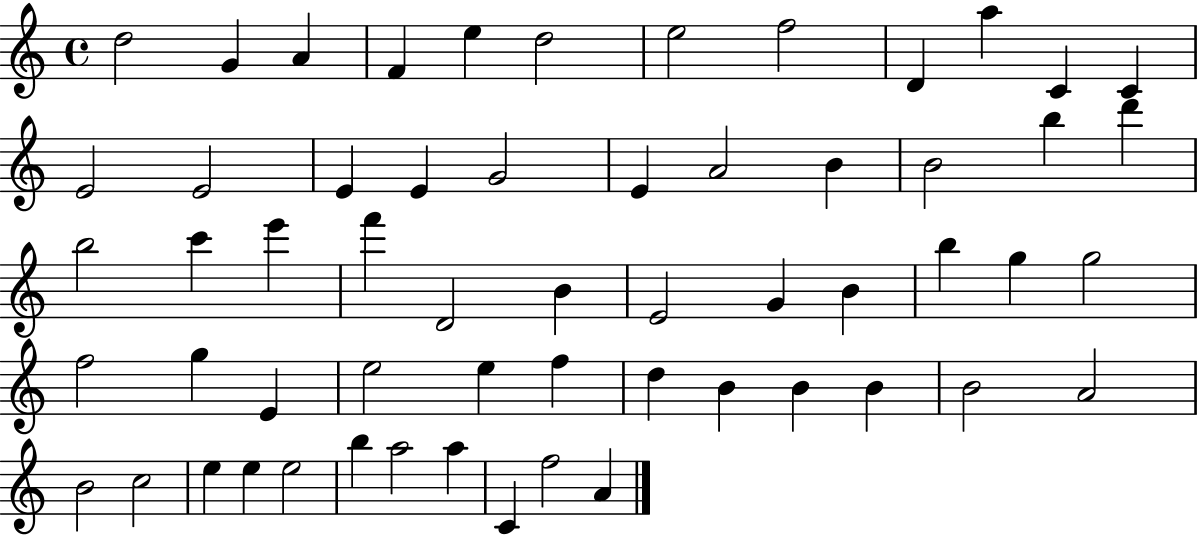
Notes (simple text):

D5/h G4/q A4/q F4/q E5/q D5/h E5/h F5/h D4/q A5/q C4/q C4/q E4/h E4/h E4/q E4/q G4/h E4/q A4/h B4/q B4/h B5/q D6/q B5/h C6/q E6/q F6/q D4/h B4/q E4/h G4/q B4/q B5/q G5/q G5/h F5/h G5/q E4/q E5/h E5/q F5/q D5/q B4/q B4/q B4/q B4/h A4/h B4/h C5/h E5/q E5/q E5/h B5/q A5/h A5/q C4/q F5/h A4/q